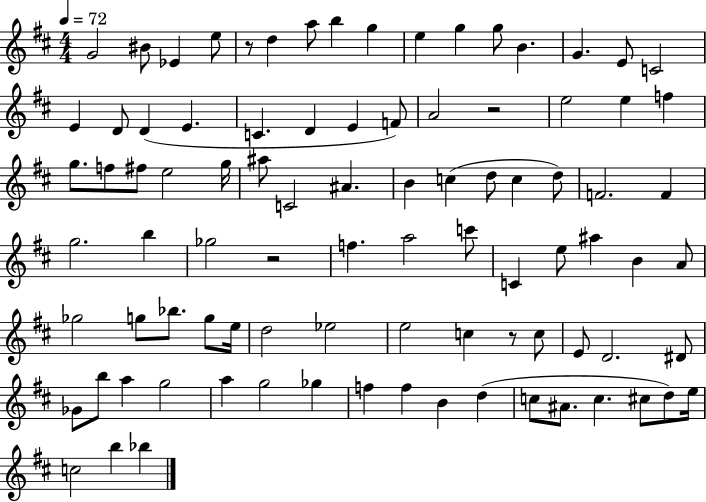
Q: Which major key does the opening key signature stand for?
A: D major